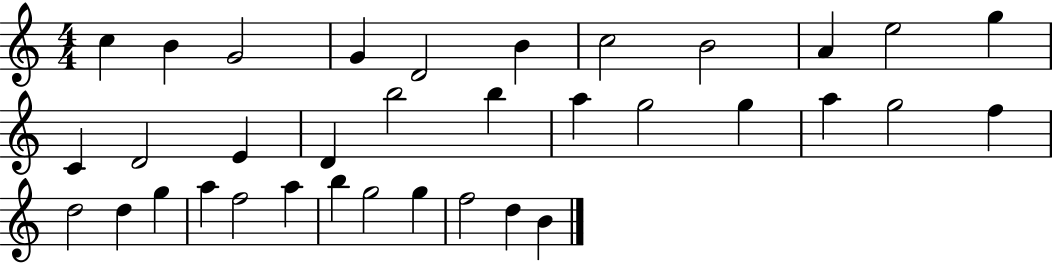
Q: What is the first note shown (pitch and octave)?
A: C5